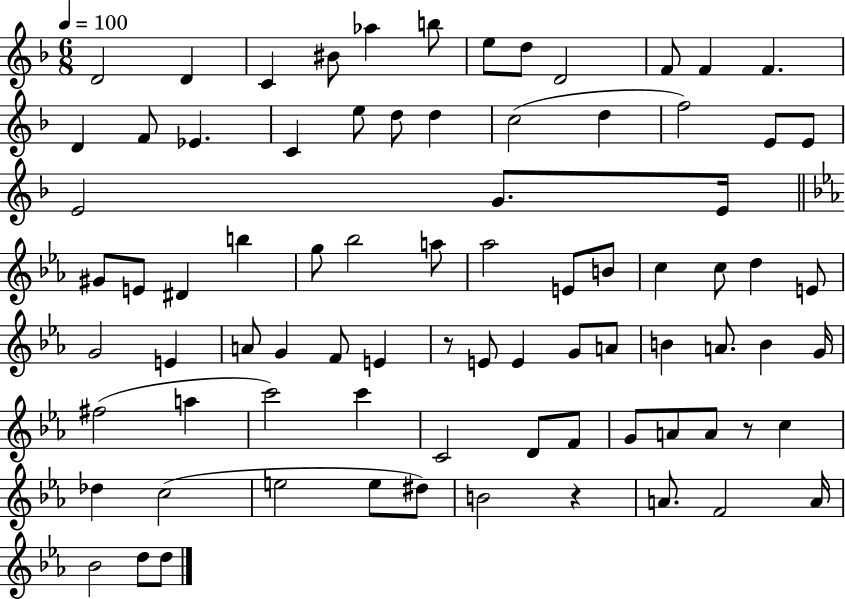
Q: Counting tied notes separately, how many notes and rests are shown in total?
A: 81